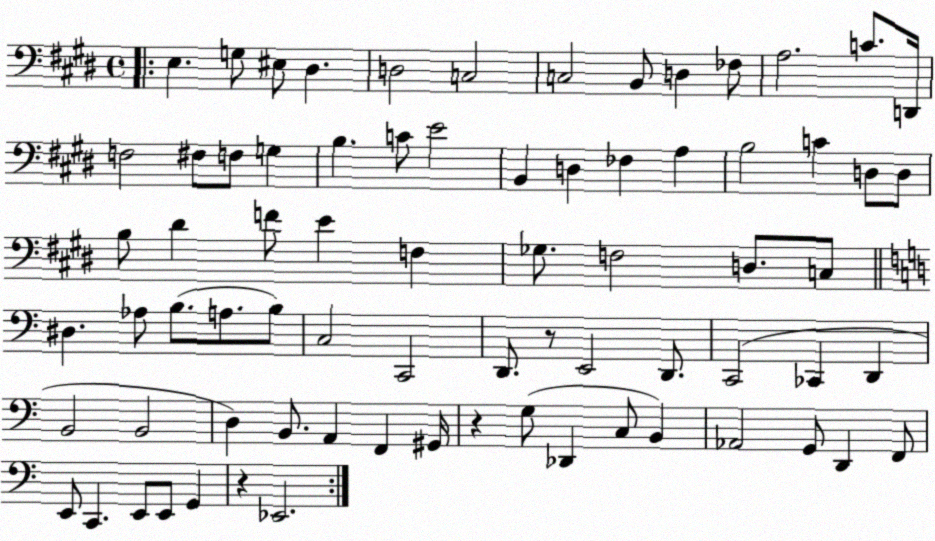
X:1
T:
M:C
L:1/8
K:E clef=bass
|: E,3 =G, ^E, D,3 | =D,4 =C,4 | =C,4 B,, =D,2 _F, | A,6 =C3/2 =D,,/2 |
=F,4 ^F, =F, =G,2 | B,3 =C E4 | B,,2 =D,2 _F,2 A,2 | B,4 =C2 =D, =D, |
B, D2 =F E2 =F,2 | _G,3/2 =F,4 =D,3/2 =C, ||
K:Am clef=bass
^D,3 _A, (B,3/2 =A,3/2 B,) | C,4 C,,4 | D,,3/2 z E,,4 D,,3/2 | (C,,4 _C,,2 D,,2 |
B,,4 B,,4 | D,2) B,,3/2 A,,2 F,,2 ^G,,/2 | z2 (G, _D,,2 C, B,,2) | _A,,4 G,, D,,2 F,, |
E,, C,,3 E,, E,, G,,2 | z2 _E,,6 :|